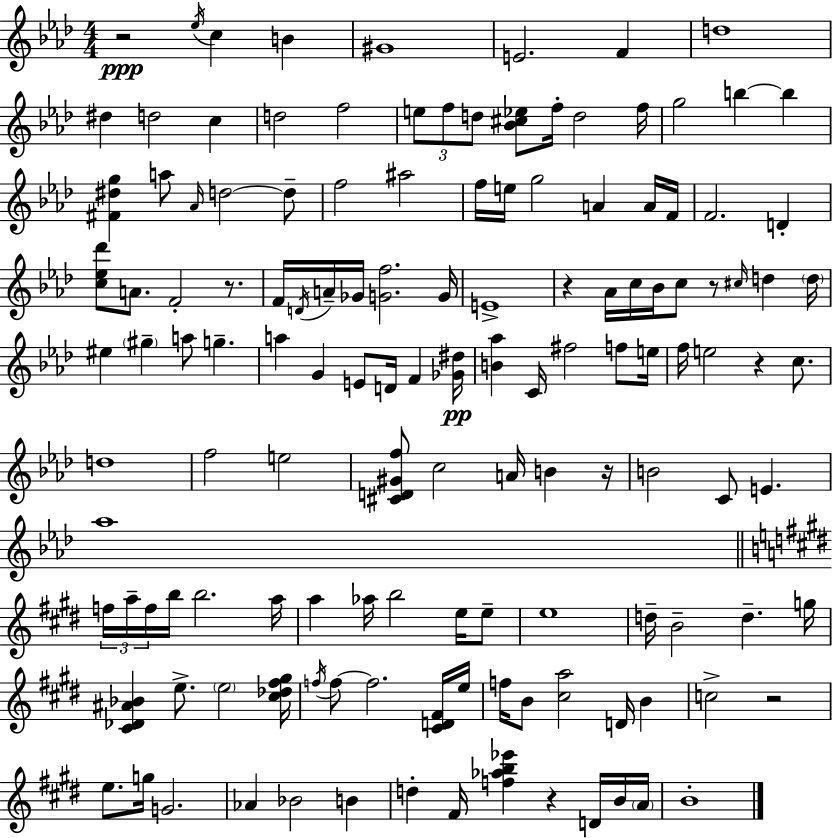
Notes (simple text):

R/h {Eb5/s} C5/q B4/q G#4/w E4/h. F4/q D5/w D#5/q D5/h C5/q D5/h F5/h 3(E5/e F5/e D5/e) [Bb4,C#5,Eb5]/e F5/s D5/h F5/s G5/h B5/q B5/q [F#4,D#5,G5]/q A5/e {Ab4/s} D5/h D5/e F5/h A#5/h F5/s E5/s G5/h A4/q A4/s F4/s F4/h. D4/q [C5,Eb5,Db6]/e A4/e. F4/h R/e. F4/s {D4/s} A4/s Gb4/s [G4,F5]/h. G4/s E4/w R/q Ab4/s C5/s Bb4/s C5/e R/e {C#5/s} D5/q D5/s E#5/q G#5/q A5/e G5/q. A5/q G4/q E4/e D4/s F4/q [Gb4,D#5]/s [B4,Ab5]/q C4/s F#5/h F5/e E5/s F5/s E5/h R/q C5/e. D5/w F5/h E5/h [C#4,D4,G#4,F5]/e C5/h A4/s B4/q R/s B4/h C4/e E4/q. Ab5/w 3(F5/s A5/s F5/s) B5/s B5/h. A5/s A5/q Ab5/s B5/h E5/s E5/e E5/w D5/s B4/h D5/q. G5/s [C#4,Db4,A#4,Bb4]/q E5/e. E5/h [C#5,Db5,F#5,G#5]/s {F5/s} F5/e F5/h. [C#4,D4,F#4]/s E5/s F5/s B4/e [C#5,A5]/h D4/s B4/q C5/h R/h E5/e. G5/s G4/h. Ab4/q Bb4/h B4/q D5/q F#4/s [F5,Ab5,B5,Eb6]/q R/q D4/s B4/s A4/s B4/w